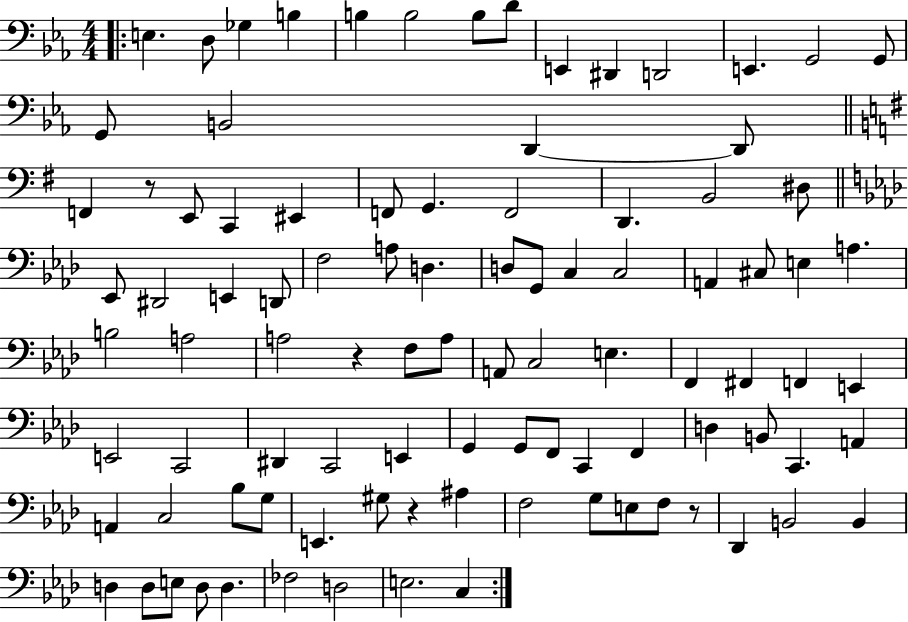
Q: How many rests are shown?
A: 4